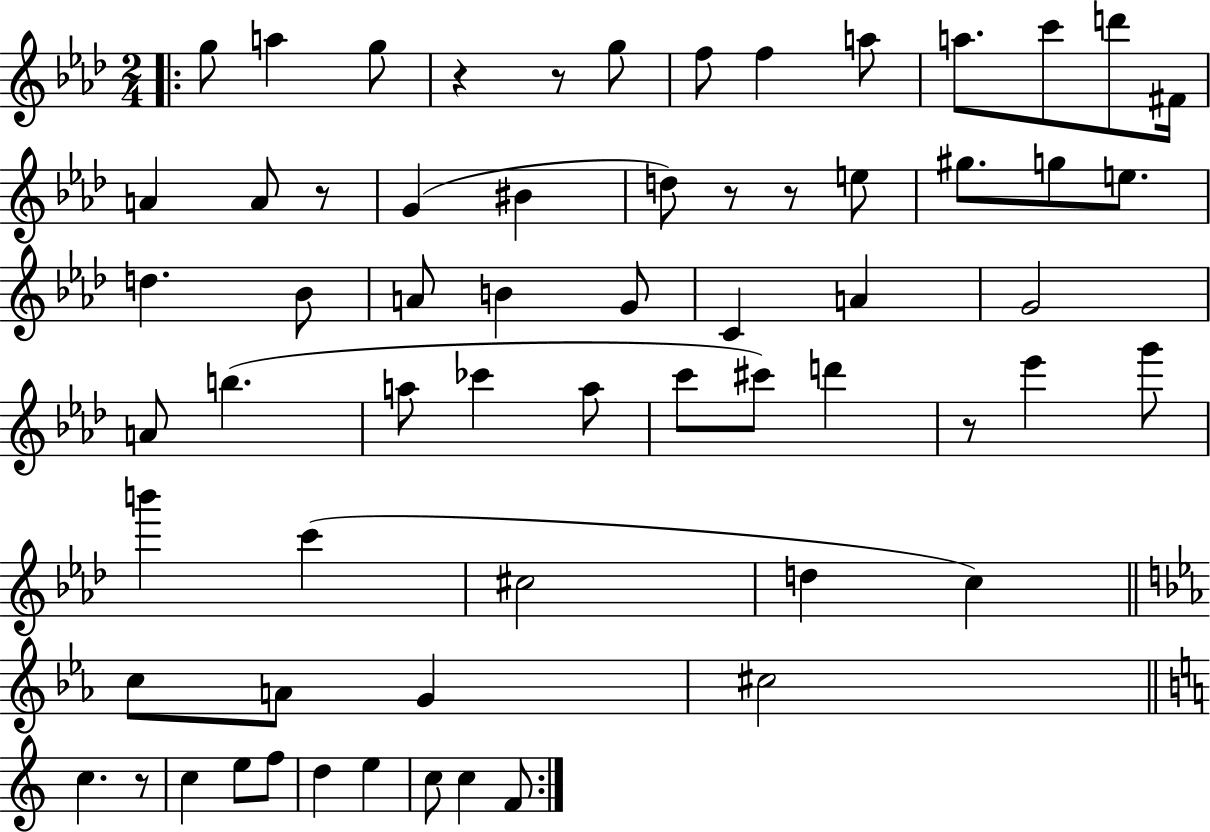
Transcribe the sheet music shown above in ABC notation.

X:1
T:
M:2/4
L:1/8
K:Ab
|: g =a2 g | z2 z g | f f2 =a | =a3/2 c' =d' ^F/2 |
=A2 =A z | (G2 ^B2 | =d) z z =e | ^g3/2 =g =e3/2 |
=d3 B | =A =B2 G | C2 =A2 | G4 |
=A (=b3 | =a _c'2 =a | c' ^c') =d'2 | z e'2 g' |
=b'2 (c'2 | ^c4 | =d2 c2) ||
K:Eb
c =A G2 | ^c4 ||
K:Am
c3 z | c2 e f | d2 e2 | c c2 F :|